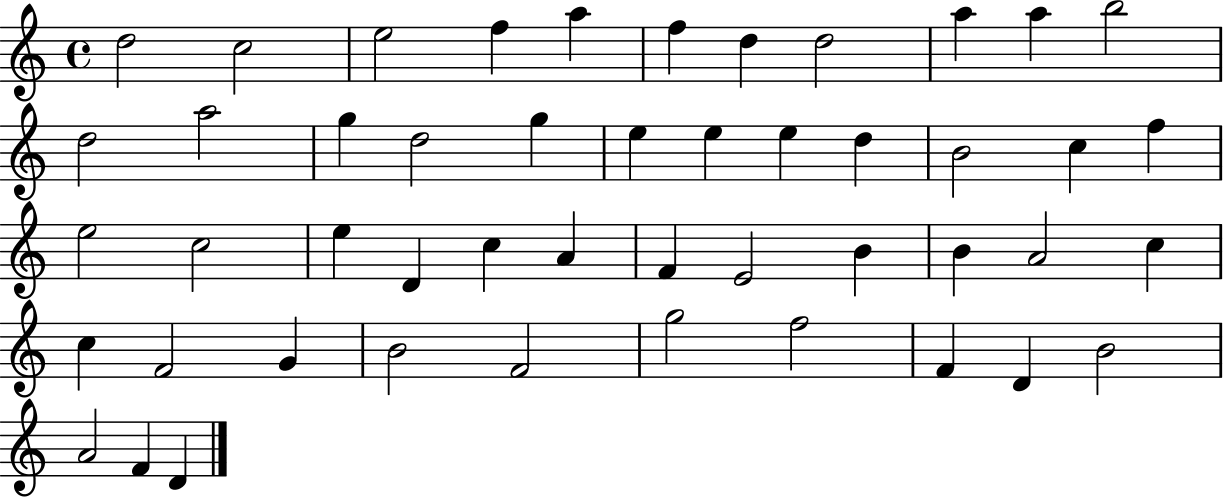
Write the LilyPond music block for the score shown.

{
  \clef treble
  \time 4/4
  \defaultTimeSignature
  \key c \major
  d''2 c''2 | e''2 f''4 a''4 | f''4 d''4 d''2 | a''4 a''4 b''2 | \break d''2 a''2 | g''4 d''2 g''4 | e''4 e''4 e''4 d''4 | b'2 c''4 f''4 | \break e''2 c''2 | e''4 d'4 c''4 a'4 | f'4 e'2 b'4 | b'4 a'2 c''4 | \break c''4 f'2 g'4 | b'2 f'2 | g''2 f''2 | f'4 d'4 b'2 | \break a'2 f'4 d'4 | \bar "|."
}